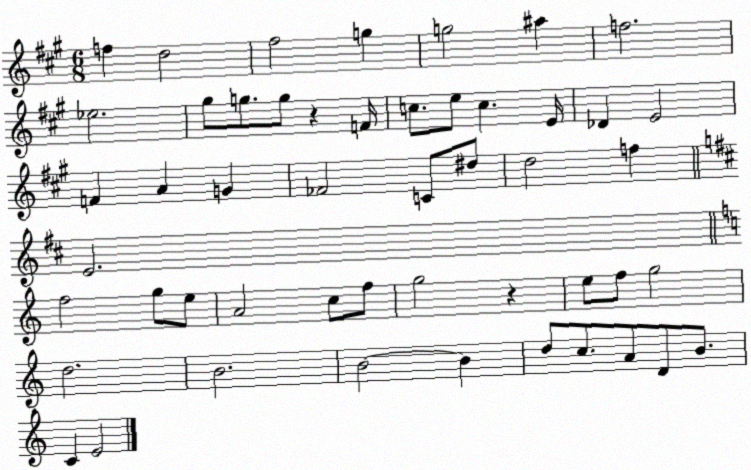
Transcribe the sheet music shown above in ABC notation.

X:1
T:
M:6/8
L:1/8
K:A
=f2 d4 | f4 =g2 | =g4 ^a2 | =f6 |
_e6 | g =g3/2 =g z2 =F/2 | =c3/2 e =c3 E/2 | _D2 E4 |
=F2 A2 =G2 | _F4 =C ^d | d4 =f2 ||
K:D
E6 ||
K:C
f4 g e | A4 c f | g4 z2 | e f g4 |
d6 | B6 | B4- B2 | d c3/2 A D B3/2 |
C2 E4 |]